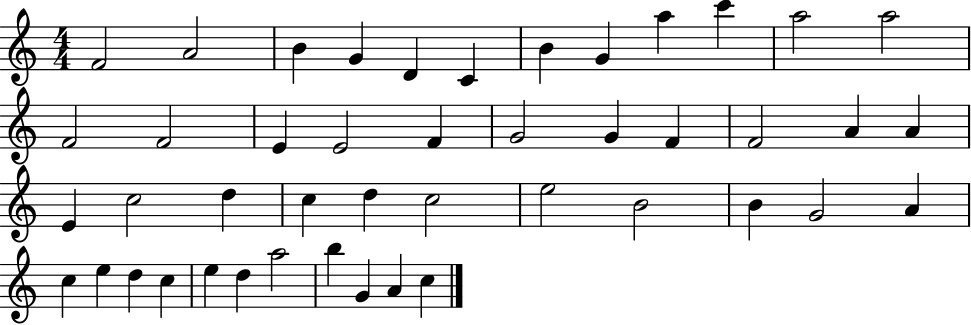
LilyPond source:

{
  \clef treble
  \numericTimeSignature
  \time 4/4
  \key c \major
  f'2 a'2 | b'4 g'4 d'4 c'4 | b'4 g'4 a''4 c'''4 | a''2 a''2 | \break f'2 f'2 | e'4 e'2 f'4 | g'2 g'4 f'4 | f'2 a'4 a'4 | \break e'4 c''2 d''4 | c''4 d''4 c''2 | e''2 b'2 | b'4 g'2 a'4 | \break c''4 e''4 d''4 c''4 | e''4 d''4 a''2 | b''4 g'4 a'4 c''4 | \bar "|."
}